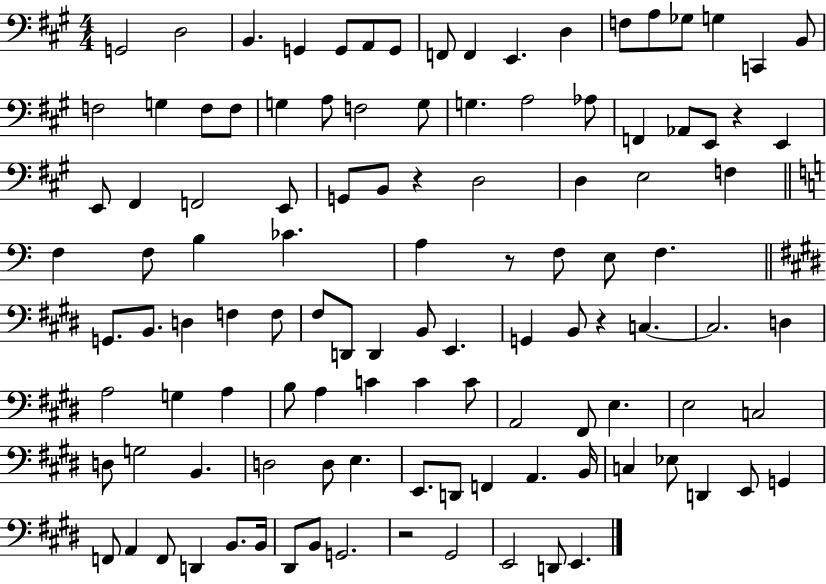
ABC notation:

X:1
T:
M:4/4
L:1/8
K:A clef=bass
=G,,4 D,4 | B,,3 =G,,2 =G,, A,, =G,, | =F,, =F,,2 E,,3 D,2 | =F, A, _G, =G,2 =C,,2 B,, |
=F,4 =G,2 =F, =F, | =G,2 A, =F,4 =G, | =G,3 A,4 _A, | =F,,2 _A,, E,, z2 E,,2 |
E,, F,,2 =F,,4 E,, | =G,, B,, z2 D,4 | D,2 E,4 =F,2 ||
K:C clef=bass
F,2 F, B,2 _C3 | A,2 z F, E, F,3 ||
K:E clef=bass
=G,,3/2 B,,3/2 =D,2 =F,2 =F, | F, =D,, =D,,2 B,, E,,3 | =G,,2 B,, z2 =C,3- | =C,6 =D,2 |
A,4 =G,2 A,2 | B, A,2 =C2 =C2 =C | A,,4 F,, E,3 | E,4 =C,4 |
=D, =G,4 B,,3 | =D,4 =D, E,3 | E,,3/2 =D,, =F,,2 A,,3 B,,/2 | =C,2 _E, =D,,2 =E,, =G,,2 |
=F,, A,,2 =F,, =D,,2 B,,3/2 B,,/2 | D,, B,, =G,,6 | z4 G,,4 | E,,4 =D,, E,,3 |]